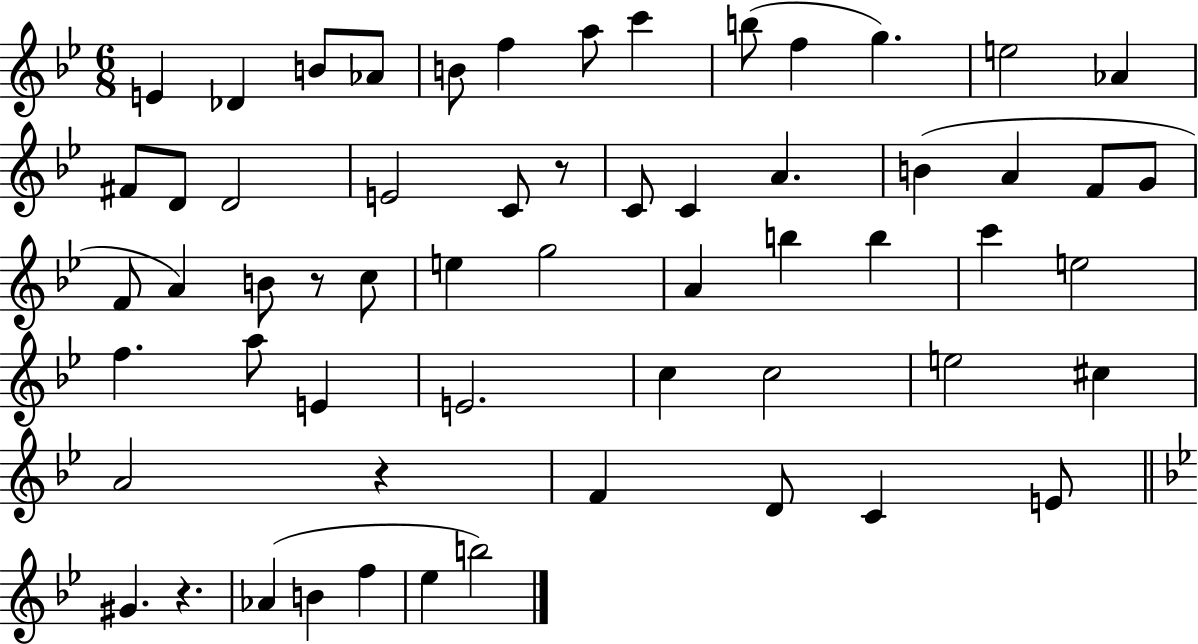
X:1
T:
M:6/8
L:1/8
K:Bb
=E2 _D2 =B _A | =B f2 a c'2 | (=b f2 g3) | =e4 _A2 |
^F D D4 | =E4 C z | C C2 A3 | (=B2 A2 F G |
F A2) =B z c | =e2 g4 | A2 =b2 =b2 | c'2 =e4 |
f3 a =E2 | =E6 | c2 c4 | =e4 ^c2 |
A4 z2 | F2 D C2 =E ||
K:Bb
^G3 z3 | (_A2 =B2 f2 | e2 =b4) |]